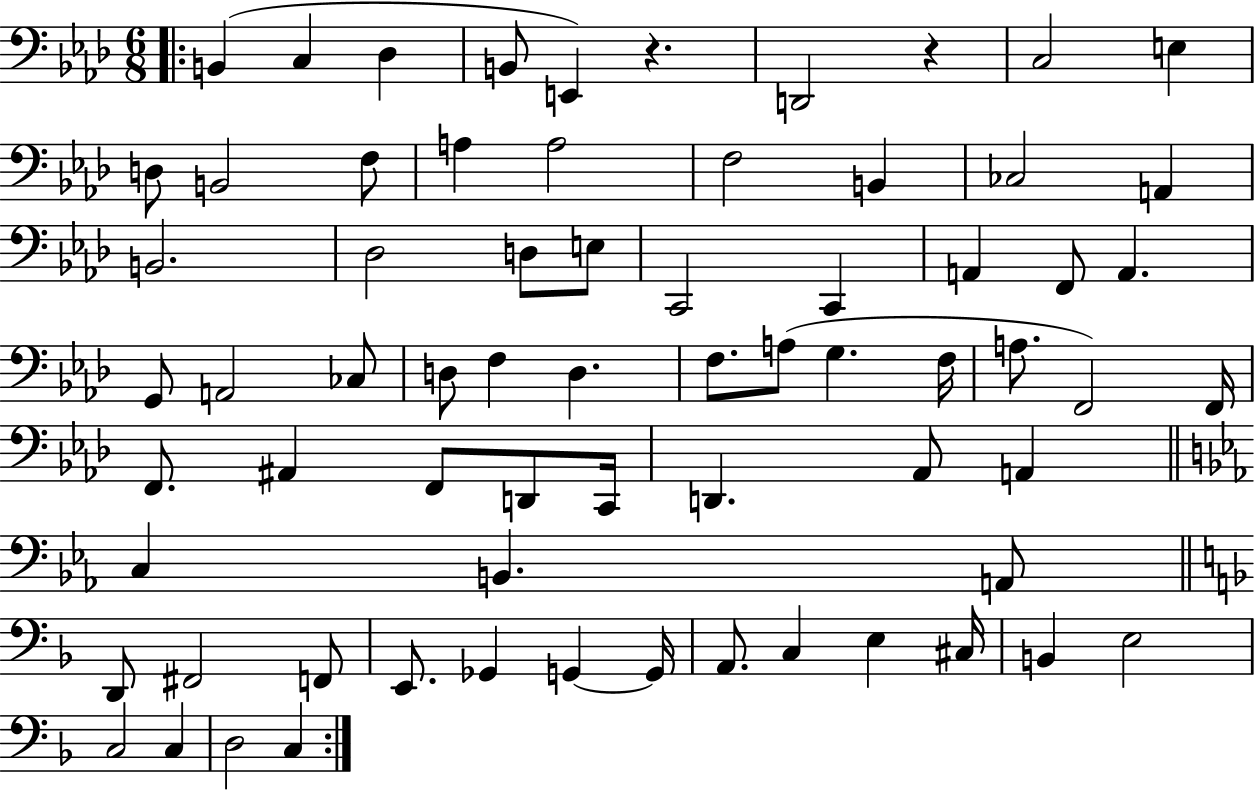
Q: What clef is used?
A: bass